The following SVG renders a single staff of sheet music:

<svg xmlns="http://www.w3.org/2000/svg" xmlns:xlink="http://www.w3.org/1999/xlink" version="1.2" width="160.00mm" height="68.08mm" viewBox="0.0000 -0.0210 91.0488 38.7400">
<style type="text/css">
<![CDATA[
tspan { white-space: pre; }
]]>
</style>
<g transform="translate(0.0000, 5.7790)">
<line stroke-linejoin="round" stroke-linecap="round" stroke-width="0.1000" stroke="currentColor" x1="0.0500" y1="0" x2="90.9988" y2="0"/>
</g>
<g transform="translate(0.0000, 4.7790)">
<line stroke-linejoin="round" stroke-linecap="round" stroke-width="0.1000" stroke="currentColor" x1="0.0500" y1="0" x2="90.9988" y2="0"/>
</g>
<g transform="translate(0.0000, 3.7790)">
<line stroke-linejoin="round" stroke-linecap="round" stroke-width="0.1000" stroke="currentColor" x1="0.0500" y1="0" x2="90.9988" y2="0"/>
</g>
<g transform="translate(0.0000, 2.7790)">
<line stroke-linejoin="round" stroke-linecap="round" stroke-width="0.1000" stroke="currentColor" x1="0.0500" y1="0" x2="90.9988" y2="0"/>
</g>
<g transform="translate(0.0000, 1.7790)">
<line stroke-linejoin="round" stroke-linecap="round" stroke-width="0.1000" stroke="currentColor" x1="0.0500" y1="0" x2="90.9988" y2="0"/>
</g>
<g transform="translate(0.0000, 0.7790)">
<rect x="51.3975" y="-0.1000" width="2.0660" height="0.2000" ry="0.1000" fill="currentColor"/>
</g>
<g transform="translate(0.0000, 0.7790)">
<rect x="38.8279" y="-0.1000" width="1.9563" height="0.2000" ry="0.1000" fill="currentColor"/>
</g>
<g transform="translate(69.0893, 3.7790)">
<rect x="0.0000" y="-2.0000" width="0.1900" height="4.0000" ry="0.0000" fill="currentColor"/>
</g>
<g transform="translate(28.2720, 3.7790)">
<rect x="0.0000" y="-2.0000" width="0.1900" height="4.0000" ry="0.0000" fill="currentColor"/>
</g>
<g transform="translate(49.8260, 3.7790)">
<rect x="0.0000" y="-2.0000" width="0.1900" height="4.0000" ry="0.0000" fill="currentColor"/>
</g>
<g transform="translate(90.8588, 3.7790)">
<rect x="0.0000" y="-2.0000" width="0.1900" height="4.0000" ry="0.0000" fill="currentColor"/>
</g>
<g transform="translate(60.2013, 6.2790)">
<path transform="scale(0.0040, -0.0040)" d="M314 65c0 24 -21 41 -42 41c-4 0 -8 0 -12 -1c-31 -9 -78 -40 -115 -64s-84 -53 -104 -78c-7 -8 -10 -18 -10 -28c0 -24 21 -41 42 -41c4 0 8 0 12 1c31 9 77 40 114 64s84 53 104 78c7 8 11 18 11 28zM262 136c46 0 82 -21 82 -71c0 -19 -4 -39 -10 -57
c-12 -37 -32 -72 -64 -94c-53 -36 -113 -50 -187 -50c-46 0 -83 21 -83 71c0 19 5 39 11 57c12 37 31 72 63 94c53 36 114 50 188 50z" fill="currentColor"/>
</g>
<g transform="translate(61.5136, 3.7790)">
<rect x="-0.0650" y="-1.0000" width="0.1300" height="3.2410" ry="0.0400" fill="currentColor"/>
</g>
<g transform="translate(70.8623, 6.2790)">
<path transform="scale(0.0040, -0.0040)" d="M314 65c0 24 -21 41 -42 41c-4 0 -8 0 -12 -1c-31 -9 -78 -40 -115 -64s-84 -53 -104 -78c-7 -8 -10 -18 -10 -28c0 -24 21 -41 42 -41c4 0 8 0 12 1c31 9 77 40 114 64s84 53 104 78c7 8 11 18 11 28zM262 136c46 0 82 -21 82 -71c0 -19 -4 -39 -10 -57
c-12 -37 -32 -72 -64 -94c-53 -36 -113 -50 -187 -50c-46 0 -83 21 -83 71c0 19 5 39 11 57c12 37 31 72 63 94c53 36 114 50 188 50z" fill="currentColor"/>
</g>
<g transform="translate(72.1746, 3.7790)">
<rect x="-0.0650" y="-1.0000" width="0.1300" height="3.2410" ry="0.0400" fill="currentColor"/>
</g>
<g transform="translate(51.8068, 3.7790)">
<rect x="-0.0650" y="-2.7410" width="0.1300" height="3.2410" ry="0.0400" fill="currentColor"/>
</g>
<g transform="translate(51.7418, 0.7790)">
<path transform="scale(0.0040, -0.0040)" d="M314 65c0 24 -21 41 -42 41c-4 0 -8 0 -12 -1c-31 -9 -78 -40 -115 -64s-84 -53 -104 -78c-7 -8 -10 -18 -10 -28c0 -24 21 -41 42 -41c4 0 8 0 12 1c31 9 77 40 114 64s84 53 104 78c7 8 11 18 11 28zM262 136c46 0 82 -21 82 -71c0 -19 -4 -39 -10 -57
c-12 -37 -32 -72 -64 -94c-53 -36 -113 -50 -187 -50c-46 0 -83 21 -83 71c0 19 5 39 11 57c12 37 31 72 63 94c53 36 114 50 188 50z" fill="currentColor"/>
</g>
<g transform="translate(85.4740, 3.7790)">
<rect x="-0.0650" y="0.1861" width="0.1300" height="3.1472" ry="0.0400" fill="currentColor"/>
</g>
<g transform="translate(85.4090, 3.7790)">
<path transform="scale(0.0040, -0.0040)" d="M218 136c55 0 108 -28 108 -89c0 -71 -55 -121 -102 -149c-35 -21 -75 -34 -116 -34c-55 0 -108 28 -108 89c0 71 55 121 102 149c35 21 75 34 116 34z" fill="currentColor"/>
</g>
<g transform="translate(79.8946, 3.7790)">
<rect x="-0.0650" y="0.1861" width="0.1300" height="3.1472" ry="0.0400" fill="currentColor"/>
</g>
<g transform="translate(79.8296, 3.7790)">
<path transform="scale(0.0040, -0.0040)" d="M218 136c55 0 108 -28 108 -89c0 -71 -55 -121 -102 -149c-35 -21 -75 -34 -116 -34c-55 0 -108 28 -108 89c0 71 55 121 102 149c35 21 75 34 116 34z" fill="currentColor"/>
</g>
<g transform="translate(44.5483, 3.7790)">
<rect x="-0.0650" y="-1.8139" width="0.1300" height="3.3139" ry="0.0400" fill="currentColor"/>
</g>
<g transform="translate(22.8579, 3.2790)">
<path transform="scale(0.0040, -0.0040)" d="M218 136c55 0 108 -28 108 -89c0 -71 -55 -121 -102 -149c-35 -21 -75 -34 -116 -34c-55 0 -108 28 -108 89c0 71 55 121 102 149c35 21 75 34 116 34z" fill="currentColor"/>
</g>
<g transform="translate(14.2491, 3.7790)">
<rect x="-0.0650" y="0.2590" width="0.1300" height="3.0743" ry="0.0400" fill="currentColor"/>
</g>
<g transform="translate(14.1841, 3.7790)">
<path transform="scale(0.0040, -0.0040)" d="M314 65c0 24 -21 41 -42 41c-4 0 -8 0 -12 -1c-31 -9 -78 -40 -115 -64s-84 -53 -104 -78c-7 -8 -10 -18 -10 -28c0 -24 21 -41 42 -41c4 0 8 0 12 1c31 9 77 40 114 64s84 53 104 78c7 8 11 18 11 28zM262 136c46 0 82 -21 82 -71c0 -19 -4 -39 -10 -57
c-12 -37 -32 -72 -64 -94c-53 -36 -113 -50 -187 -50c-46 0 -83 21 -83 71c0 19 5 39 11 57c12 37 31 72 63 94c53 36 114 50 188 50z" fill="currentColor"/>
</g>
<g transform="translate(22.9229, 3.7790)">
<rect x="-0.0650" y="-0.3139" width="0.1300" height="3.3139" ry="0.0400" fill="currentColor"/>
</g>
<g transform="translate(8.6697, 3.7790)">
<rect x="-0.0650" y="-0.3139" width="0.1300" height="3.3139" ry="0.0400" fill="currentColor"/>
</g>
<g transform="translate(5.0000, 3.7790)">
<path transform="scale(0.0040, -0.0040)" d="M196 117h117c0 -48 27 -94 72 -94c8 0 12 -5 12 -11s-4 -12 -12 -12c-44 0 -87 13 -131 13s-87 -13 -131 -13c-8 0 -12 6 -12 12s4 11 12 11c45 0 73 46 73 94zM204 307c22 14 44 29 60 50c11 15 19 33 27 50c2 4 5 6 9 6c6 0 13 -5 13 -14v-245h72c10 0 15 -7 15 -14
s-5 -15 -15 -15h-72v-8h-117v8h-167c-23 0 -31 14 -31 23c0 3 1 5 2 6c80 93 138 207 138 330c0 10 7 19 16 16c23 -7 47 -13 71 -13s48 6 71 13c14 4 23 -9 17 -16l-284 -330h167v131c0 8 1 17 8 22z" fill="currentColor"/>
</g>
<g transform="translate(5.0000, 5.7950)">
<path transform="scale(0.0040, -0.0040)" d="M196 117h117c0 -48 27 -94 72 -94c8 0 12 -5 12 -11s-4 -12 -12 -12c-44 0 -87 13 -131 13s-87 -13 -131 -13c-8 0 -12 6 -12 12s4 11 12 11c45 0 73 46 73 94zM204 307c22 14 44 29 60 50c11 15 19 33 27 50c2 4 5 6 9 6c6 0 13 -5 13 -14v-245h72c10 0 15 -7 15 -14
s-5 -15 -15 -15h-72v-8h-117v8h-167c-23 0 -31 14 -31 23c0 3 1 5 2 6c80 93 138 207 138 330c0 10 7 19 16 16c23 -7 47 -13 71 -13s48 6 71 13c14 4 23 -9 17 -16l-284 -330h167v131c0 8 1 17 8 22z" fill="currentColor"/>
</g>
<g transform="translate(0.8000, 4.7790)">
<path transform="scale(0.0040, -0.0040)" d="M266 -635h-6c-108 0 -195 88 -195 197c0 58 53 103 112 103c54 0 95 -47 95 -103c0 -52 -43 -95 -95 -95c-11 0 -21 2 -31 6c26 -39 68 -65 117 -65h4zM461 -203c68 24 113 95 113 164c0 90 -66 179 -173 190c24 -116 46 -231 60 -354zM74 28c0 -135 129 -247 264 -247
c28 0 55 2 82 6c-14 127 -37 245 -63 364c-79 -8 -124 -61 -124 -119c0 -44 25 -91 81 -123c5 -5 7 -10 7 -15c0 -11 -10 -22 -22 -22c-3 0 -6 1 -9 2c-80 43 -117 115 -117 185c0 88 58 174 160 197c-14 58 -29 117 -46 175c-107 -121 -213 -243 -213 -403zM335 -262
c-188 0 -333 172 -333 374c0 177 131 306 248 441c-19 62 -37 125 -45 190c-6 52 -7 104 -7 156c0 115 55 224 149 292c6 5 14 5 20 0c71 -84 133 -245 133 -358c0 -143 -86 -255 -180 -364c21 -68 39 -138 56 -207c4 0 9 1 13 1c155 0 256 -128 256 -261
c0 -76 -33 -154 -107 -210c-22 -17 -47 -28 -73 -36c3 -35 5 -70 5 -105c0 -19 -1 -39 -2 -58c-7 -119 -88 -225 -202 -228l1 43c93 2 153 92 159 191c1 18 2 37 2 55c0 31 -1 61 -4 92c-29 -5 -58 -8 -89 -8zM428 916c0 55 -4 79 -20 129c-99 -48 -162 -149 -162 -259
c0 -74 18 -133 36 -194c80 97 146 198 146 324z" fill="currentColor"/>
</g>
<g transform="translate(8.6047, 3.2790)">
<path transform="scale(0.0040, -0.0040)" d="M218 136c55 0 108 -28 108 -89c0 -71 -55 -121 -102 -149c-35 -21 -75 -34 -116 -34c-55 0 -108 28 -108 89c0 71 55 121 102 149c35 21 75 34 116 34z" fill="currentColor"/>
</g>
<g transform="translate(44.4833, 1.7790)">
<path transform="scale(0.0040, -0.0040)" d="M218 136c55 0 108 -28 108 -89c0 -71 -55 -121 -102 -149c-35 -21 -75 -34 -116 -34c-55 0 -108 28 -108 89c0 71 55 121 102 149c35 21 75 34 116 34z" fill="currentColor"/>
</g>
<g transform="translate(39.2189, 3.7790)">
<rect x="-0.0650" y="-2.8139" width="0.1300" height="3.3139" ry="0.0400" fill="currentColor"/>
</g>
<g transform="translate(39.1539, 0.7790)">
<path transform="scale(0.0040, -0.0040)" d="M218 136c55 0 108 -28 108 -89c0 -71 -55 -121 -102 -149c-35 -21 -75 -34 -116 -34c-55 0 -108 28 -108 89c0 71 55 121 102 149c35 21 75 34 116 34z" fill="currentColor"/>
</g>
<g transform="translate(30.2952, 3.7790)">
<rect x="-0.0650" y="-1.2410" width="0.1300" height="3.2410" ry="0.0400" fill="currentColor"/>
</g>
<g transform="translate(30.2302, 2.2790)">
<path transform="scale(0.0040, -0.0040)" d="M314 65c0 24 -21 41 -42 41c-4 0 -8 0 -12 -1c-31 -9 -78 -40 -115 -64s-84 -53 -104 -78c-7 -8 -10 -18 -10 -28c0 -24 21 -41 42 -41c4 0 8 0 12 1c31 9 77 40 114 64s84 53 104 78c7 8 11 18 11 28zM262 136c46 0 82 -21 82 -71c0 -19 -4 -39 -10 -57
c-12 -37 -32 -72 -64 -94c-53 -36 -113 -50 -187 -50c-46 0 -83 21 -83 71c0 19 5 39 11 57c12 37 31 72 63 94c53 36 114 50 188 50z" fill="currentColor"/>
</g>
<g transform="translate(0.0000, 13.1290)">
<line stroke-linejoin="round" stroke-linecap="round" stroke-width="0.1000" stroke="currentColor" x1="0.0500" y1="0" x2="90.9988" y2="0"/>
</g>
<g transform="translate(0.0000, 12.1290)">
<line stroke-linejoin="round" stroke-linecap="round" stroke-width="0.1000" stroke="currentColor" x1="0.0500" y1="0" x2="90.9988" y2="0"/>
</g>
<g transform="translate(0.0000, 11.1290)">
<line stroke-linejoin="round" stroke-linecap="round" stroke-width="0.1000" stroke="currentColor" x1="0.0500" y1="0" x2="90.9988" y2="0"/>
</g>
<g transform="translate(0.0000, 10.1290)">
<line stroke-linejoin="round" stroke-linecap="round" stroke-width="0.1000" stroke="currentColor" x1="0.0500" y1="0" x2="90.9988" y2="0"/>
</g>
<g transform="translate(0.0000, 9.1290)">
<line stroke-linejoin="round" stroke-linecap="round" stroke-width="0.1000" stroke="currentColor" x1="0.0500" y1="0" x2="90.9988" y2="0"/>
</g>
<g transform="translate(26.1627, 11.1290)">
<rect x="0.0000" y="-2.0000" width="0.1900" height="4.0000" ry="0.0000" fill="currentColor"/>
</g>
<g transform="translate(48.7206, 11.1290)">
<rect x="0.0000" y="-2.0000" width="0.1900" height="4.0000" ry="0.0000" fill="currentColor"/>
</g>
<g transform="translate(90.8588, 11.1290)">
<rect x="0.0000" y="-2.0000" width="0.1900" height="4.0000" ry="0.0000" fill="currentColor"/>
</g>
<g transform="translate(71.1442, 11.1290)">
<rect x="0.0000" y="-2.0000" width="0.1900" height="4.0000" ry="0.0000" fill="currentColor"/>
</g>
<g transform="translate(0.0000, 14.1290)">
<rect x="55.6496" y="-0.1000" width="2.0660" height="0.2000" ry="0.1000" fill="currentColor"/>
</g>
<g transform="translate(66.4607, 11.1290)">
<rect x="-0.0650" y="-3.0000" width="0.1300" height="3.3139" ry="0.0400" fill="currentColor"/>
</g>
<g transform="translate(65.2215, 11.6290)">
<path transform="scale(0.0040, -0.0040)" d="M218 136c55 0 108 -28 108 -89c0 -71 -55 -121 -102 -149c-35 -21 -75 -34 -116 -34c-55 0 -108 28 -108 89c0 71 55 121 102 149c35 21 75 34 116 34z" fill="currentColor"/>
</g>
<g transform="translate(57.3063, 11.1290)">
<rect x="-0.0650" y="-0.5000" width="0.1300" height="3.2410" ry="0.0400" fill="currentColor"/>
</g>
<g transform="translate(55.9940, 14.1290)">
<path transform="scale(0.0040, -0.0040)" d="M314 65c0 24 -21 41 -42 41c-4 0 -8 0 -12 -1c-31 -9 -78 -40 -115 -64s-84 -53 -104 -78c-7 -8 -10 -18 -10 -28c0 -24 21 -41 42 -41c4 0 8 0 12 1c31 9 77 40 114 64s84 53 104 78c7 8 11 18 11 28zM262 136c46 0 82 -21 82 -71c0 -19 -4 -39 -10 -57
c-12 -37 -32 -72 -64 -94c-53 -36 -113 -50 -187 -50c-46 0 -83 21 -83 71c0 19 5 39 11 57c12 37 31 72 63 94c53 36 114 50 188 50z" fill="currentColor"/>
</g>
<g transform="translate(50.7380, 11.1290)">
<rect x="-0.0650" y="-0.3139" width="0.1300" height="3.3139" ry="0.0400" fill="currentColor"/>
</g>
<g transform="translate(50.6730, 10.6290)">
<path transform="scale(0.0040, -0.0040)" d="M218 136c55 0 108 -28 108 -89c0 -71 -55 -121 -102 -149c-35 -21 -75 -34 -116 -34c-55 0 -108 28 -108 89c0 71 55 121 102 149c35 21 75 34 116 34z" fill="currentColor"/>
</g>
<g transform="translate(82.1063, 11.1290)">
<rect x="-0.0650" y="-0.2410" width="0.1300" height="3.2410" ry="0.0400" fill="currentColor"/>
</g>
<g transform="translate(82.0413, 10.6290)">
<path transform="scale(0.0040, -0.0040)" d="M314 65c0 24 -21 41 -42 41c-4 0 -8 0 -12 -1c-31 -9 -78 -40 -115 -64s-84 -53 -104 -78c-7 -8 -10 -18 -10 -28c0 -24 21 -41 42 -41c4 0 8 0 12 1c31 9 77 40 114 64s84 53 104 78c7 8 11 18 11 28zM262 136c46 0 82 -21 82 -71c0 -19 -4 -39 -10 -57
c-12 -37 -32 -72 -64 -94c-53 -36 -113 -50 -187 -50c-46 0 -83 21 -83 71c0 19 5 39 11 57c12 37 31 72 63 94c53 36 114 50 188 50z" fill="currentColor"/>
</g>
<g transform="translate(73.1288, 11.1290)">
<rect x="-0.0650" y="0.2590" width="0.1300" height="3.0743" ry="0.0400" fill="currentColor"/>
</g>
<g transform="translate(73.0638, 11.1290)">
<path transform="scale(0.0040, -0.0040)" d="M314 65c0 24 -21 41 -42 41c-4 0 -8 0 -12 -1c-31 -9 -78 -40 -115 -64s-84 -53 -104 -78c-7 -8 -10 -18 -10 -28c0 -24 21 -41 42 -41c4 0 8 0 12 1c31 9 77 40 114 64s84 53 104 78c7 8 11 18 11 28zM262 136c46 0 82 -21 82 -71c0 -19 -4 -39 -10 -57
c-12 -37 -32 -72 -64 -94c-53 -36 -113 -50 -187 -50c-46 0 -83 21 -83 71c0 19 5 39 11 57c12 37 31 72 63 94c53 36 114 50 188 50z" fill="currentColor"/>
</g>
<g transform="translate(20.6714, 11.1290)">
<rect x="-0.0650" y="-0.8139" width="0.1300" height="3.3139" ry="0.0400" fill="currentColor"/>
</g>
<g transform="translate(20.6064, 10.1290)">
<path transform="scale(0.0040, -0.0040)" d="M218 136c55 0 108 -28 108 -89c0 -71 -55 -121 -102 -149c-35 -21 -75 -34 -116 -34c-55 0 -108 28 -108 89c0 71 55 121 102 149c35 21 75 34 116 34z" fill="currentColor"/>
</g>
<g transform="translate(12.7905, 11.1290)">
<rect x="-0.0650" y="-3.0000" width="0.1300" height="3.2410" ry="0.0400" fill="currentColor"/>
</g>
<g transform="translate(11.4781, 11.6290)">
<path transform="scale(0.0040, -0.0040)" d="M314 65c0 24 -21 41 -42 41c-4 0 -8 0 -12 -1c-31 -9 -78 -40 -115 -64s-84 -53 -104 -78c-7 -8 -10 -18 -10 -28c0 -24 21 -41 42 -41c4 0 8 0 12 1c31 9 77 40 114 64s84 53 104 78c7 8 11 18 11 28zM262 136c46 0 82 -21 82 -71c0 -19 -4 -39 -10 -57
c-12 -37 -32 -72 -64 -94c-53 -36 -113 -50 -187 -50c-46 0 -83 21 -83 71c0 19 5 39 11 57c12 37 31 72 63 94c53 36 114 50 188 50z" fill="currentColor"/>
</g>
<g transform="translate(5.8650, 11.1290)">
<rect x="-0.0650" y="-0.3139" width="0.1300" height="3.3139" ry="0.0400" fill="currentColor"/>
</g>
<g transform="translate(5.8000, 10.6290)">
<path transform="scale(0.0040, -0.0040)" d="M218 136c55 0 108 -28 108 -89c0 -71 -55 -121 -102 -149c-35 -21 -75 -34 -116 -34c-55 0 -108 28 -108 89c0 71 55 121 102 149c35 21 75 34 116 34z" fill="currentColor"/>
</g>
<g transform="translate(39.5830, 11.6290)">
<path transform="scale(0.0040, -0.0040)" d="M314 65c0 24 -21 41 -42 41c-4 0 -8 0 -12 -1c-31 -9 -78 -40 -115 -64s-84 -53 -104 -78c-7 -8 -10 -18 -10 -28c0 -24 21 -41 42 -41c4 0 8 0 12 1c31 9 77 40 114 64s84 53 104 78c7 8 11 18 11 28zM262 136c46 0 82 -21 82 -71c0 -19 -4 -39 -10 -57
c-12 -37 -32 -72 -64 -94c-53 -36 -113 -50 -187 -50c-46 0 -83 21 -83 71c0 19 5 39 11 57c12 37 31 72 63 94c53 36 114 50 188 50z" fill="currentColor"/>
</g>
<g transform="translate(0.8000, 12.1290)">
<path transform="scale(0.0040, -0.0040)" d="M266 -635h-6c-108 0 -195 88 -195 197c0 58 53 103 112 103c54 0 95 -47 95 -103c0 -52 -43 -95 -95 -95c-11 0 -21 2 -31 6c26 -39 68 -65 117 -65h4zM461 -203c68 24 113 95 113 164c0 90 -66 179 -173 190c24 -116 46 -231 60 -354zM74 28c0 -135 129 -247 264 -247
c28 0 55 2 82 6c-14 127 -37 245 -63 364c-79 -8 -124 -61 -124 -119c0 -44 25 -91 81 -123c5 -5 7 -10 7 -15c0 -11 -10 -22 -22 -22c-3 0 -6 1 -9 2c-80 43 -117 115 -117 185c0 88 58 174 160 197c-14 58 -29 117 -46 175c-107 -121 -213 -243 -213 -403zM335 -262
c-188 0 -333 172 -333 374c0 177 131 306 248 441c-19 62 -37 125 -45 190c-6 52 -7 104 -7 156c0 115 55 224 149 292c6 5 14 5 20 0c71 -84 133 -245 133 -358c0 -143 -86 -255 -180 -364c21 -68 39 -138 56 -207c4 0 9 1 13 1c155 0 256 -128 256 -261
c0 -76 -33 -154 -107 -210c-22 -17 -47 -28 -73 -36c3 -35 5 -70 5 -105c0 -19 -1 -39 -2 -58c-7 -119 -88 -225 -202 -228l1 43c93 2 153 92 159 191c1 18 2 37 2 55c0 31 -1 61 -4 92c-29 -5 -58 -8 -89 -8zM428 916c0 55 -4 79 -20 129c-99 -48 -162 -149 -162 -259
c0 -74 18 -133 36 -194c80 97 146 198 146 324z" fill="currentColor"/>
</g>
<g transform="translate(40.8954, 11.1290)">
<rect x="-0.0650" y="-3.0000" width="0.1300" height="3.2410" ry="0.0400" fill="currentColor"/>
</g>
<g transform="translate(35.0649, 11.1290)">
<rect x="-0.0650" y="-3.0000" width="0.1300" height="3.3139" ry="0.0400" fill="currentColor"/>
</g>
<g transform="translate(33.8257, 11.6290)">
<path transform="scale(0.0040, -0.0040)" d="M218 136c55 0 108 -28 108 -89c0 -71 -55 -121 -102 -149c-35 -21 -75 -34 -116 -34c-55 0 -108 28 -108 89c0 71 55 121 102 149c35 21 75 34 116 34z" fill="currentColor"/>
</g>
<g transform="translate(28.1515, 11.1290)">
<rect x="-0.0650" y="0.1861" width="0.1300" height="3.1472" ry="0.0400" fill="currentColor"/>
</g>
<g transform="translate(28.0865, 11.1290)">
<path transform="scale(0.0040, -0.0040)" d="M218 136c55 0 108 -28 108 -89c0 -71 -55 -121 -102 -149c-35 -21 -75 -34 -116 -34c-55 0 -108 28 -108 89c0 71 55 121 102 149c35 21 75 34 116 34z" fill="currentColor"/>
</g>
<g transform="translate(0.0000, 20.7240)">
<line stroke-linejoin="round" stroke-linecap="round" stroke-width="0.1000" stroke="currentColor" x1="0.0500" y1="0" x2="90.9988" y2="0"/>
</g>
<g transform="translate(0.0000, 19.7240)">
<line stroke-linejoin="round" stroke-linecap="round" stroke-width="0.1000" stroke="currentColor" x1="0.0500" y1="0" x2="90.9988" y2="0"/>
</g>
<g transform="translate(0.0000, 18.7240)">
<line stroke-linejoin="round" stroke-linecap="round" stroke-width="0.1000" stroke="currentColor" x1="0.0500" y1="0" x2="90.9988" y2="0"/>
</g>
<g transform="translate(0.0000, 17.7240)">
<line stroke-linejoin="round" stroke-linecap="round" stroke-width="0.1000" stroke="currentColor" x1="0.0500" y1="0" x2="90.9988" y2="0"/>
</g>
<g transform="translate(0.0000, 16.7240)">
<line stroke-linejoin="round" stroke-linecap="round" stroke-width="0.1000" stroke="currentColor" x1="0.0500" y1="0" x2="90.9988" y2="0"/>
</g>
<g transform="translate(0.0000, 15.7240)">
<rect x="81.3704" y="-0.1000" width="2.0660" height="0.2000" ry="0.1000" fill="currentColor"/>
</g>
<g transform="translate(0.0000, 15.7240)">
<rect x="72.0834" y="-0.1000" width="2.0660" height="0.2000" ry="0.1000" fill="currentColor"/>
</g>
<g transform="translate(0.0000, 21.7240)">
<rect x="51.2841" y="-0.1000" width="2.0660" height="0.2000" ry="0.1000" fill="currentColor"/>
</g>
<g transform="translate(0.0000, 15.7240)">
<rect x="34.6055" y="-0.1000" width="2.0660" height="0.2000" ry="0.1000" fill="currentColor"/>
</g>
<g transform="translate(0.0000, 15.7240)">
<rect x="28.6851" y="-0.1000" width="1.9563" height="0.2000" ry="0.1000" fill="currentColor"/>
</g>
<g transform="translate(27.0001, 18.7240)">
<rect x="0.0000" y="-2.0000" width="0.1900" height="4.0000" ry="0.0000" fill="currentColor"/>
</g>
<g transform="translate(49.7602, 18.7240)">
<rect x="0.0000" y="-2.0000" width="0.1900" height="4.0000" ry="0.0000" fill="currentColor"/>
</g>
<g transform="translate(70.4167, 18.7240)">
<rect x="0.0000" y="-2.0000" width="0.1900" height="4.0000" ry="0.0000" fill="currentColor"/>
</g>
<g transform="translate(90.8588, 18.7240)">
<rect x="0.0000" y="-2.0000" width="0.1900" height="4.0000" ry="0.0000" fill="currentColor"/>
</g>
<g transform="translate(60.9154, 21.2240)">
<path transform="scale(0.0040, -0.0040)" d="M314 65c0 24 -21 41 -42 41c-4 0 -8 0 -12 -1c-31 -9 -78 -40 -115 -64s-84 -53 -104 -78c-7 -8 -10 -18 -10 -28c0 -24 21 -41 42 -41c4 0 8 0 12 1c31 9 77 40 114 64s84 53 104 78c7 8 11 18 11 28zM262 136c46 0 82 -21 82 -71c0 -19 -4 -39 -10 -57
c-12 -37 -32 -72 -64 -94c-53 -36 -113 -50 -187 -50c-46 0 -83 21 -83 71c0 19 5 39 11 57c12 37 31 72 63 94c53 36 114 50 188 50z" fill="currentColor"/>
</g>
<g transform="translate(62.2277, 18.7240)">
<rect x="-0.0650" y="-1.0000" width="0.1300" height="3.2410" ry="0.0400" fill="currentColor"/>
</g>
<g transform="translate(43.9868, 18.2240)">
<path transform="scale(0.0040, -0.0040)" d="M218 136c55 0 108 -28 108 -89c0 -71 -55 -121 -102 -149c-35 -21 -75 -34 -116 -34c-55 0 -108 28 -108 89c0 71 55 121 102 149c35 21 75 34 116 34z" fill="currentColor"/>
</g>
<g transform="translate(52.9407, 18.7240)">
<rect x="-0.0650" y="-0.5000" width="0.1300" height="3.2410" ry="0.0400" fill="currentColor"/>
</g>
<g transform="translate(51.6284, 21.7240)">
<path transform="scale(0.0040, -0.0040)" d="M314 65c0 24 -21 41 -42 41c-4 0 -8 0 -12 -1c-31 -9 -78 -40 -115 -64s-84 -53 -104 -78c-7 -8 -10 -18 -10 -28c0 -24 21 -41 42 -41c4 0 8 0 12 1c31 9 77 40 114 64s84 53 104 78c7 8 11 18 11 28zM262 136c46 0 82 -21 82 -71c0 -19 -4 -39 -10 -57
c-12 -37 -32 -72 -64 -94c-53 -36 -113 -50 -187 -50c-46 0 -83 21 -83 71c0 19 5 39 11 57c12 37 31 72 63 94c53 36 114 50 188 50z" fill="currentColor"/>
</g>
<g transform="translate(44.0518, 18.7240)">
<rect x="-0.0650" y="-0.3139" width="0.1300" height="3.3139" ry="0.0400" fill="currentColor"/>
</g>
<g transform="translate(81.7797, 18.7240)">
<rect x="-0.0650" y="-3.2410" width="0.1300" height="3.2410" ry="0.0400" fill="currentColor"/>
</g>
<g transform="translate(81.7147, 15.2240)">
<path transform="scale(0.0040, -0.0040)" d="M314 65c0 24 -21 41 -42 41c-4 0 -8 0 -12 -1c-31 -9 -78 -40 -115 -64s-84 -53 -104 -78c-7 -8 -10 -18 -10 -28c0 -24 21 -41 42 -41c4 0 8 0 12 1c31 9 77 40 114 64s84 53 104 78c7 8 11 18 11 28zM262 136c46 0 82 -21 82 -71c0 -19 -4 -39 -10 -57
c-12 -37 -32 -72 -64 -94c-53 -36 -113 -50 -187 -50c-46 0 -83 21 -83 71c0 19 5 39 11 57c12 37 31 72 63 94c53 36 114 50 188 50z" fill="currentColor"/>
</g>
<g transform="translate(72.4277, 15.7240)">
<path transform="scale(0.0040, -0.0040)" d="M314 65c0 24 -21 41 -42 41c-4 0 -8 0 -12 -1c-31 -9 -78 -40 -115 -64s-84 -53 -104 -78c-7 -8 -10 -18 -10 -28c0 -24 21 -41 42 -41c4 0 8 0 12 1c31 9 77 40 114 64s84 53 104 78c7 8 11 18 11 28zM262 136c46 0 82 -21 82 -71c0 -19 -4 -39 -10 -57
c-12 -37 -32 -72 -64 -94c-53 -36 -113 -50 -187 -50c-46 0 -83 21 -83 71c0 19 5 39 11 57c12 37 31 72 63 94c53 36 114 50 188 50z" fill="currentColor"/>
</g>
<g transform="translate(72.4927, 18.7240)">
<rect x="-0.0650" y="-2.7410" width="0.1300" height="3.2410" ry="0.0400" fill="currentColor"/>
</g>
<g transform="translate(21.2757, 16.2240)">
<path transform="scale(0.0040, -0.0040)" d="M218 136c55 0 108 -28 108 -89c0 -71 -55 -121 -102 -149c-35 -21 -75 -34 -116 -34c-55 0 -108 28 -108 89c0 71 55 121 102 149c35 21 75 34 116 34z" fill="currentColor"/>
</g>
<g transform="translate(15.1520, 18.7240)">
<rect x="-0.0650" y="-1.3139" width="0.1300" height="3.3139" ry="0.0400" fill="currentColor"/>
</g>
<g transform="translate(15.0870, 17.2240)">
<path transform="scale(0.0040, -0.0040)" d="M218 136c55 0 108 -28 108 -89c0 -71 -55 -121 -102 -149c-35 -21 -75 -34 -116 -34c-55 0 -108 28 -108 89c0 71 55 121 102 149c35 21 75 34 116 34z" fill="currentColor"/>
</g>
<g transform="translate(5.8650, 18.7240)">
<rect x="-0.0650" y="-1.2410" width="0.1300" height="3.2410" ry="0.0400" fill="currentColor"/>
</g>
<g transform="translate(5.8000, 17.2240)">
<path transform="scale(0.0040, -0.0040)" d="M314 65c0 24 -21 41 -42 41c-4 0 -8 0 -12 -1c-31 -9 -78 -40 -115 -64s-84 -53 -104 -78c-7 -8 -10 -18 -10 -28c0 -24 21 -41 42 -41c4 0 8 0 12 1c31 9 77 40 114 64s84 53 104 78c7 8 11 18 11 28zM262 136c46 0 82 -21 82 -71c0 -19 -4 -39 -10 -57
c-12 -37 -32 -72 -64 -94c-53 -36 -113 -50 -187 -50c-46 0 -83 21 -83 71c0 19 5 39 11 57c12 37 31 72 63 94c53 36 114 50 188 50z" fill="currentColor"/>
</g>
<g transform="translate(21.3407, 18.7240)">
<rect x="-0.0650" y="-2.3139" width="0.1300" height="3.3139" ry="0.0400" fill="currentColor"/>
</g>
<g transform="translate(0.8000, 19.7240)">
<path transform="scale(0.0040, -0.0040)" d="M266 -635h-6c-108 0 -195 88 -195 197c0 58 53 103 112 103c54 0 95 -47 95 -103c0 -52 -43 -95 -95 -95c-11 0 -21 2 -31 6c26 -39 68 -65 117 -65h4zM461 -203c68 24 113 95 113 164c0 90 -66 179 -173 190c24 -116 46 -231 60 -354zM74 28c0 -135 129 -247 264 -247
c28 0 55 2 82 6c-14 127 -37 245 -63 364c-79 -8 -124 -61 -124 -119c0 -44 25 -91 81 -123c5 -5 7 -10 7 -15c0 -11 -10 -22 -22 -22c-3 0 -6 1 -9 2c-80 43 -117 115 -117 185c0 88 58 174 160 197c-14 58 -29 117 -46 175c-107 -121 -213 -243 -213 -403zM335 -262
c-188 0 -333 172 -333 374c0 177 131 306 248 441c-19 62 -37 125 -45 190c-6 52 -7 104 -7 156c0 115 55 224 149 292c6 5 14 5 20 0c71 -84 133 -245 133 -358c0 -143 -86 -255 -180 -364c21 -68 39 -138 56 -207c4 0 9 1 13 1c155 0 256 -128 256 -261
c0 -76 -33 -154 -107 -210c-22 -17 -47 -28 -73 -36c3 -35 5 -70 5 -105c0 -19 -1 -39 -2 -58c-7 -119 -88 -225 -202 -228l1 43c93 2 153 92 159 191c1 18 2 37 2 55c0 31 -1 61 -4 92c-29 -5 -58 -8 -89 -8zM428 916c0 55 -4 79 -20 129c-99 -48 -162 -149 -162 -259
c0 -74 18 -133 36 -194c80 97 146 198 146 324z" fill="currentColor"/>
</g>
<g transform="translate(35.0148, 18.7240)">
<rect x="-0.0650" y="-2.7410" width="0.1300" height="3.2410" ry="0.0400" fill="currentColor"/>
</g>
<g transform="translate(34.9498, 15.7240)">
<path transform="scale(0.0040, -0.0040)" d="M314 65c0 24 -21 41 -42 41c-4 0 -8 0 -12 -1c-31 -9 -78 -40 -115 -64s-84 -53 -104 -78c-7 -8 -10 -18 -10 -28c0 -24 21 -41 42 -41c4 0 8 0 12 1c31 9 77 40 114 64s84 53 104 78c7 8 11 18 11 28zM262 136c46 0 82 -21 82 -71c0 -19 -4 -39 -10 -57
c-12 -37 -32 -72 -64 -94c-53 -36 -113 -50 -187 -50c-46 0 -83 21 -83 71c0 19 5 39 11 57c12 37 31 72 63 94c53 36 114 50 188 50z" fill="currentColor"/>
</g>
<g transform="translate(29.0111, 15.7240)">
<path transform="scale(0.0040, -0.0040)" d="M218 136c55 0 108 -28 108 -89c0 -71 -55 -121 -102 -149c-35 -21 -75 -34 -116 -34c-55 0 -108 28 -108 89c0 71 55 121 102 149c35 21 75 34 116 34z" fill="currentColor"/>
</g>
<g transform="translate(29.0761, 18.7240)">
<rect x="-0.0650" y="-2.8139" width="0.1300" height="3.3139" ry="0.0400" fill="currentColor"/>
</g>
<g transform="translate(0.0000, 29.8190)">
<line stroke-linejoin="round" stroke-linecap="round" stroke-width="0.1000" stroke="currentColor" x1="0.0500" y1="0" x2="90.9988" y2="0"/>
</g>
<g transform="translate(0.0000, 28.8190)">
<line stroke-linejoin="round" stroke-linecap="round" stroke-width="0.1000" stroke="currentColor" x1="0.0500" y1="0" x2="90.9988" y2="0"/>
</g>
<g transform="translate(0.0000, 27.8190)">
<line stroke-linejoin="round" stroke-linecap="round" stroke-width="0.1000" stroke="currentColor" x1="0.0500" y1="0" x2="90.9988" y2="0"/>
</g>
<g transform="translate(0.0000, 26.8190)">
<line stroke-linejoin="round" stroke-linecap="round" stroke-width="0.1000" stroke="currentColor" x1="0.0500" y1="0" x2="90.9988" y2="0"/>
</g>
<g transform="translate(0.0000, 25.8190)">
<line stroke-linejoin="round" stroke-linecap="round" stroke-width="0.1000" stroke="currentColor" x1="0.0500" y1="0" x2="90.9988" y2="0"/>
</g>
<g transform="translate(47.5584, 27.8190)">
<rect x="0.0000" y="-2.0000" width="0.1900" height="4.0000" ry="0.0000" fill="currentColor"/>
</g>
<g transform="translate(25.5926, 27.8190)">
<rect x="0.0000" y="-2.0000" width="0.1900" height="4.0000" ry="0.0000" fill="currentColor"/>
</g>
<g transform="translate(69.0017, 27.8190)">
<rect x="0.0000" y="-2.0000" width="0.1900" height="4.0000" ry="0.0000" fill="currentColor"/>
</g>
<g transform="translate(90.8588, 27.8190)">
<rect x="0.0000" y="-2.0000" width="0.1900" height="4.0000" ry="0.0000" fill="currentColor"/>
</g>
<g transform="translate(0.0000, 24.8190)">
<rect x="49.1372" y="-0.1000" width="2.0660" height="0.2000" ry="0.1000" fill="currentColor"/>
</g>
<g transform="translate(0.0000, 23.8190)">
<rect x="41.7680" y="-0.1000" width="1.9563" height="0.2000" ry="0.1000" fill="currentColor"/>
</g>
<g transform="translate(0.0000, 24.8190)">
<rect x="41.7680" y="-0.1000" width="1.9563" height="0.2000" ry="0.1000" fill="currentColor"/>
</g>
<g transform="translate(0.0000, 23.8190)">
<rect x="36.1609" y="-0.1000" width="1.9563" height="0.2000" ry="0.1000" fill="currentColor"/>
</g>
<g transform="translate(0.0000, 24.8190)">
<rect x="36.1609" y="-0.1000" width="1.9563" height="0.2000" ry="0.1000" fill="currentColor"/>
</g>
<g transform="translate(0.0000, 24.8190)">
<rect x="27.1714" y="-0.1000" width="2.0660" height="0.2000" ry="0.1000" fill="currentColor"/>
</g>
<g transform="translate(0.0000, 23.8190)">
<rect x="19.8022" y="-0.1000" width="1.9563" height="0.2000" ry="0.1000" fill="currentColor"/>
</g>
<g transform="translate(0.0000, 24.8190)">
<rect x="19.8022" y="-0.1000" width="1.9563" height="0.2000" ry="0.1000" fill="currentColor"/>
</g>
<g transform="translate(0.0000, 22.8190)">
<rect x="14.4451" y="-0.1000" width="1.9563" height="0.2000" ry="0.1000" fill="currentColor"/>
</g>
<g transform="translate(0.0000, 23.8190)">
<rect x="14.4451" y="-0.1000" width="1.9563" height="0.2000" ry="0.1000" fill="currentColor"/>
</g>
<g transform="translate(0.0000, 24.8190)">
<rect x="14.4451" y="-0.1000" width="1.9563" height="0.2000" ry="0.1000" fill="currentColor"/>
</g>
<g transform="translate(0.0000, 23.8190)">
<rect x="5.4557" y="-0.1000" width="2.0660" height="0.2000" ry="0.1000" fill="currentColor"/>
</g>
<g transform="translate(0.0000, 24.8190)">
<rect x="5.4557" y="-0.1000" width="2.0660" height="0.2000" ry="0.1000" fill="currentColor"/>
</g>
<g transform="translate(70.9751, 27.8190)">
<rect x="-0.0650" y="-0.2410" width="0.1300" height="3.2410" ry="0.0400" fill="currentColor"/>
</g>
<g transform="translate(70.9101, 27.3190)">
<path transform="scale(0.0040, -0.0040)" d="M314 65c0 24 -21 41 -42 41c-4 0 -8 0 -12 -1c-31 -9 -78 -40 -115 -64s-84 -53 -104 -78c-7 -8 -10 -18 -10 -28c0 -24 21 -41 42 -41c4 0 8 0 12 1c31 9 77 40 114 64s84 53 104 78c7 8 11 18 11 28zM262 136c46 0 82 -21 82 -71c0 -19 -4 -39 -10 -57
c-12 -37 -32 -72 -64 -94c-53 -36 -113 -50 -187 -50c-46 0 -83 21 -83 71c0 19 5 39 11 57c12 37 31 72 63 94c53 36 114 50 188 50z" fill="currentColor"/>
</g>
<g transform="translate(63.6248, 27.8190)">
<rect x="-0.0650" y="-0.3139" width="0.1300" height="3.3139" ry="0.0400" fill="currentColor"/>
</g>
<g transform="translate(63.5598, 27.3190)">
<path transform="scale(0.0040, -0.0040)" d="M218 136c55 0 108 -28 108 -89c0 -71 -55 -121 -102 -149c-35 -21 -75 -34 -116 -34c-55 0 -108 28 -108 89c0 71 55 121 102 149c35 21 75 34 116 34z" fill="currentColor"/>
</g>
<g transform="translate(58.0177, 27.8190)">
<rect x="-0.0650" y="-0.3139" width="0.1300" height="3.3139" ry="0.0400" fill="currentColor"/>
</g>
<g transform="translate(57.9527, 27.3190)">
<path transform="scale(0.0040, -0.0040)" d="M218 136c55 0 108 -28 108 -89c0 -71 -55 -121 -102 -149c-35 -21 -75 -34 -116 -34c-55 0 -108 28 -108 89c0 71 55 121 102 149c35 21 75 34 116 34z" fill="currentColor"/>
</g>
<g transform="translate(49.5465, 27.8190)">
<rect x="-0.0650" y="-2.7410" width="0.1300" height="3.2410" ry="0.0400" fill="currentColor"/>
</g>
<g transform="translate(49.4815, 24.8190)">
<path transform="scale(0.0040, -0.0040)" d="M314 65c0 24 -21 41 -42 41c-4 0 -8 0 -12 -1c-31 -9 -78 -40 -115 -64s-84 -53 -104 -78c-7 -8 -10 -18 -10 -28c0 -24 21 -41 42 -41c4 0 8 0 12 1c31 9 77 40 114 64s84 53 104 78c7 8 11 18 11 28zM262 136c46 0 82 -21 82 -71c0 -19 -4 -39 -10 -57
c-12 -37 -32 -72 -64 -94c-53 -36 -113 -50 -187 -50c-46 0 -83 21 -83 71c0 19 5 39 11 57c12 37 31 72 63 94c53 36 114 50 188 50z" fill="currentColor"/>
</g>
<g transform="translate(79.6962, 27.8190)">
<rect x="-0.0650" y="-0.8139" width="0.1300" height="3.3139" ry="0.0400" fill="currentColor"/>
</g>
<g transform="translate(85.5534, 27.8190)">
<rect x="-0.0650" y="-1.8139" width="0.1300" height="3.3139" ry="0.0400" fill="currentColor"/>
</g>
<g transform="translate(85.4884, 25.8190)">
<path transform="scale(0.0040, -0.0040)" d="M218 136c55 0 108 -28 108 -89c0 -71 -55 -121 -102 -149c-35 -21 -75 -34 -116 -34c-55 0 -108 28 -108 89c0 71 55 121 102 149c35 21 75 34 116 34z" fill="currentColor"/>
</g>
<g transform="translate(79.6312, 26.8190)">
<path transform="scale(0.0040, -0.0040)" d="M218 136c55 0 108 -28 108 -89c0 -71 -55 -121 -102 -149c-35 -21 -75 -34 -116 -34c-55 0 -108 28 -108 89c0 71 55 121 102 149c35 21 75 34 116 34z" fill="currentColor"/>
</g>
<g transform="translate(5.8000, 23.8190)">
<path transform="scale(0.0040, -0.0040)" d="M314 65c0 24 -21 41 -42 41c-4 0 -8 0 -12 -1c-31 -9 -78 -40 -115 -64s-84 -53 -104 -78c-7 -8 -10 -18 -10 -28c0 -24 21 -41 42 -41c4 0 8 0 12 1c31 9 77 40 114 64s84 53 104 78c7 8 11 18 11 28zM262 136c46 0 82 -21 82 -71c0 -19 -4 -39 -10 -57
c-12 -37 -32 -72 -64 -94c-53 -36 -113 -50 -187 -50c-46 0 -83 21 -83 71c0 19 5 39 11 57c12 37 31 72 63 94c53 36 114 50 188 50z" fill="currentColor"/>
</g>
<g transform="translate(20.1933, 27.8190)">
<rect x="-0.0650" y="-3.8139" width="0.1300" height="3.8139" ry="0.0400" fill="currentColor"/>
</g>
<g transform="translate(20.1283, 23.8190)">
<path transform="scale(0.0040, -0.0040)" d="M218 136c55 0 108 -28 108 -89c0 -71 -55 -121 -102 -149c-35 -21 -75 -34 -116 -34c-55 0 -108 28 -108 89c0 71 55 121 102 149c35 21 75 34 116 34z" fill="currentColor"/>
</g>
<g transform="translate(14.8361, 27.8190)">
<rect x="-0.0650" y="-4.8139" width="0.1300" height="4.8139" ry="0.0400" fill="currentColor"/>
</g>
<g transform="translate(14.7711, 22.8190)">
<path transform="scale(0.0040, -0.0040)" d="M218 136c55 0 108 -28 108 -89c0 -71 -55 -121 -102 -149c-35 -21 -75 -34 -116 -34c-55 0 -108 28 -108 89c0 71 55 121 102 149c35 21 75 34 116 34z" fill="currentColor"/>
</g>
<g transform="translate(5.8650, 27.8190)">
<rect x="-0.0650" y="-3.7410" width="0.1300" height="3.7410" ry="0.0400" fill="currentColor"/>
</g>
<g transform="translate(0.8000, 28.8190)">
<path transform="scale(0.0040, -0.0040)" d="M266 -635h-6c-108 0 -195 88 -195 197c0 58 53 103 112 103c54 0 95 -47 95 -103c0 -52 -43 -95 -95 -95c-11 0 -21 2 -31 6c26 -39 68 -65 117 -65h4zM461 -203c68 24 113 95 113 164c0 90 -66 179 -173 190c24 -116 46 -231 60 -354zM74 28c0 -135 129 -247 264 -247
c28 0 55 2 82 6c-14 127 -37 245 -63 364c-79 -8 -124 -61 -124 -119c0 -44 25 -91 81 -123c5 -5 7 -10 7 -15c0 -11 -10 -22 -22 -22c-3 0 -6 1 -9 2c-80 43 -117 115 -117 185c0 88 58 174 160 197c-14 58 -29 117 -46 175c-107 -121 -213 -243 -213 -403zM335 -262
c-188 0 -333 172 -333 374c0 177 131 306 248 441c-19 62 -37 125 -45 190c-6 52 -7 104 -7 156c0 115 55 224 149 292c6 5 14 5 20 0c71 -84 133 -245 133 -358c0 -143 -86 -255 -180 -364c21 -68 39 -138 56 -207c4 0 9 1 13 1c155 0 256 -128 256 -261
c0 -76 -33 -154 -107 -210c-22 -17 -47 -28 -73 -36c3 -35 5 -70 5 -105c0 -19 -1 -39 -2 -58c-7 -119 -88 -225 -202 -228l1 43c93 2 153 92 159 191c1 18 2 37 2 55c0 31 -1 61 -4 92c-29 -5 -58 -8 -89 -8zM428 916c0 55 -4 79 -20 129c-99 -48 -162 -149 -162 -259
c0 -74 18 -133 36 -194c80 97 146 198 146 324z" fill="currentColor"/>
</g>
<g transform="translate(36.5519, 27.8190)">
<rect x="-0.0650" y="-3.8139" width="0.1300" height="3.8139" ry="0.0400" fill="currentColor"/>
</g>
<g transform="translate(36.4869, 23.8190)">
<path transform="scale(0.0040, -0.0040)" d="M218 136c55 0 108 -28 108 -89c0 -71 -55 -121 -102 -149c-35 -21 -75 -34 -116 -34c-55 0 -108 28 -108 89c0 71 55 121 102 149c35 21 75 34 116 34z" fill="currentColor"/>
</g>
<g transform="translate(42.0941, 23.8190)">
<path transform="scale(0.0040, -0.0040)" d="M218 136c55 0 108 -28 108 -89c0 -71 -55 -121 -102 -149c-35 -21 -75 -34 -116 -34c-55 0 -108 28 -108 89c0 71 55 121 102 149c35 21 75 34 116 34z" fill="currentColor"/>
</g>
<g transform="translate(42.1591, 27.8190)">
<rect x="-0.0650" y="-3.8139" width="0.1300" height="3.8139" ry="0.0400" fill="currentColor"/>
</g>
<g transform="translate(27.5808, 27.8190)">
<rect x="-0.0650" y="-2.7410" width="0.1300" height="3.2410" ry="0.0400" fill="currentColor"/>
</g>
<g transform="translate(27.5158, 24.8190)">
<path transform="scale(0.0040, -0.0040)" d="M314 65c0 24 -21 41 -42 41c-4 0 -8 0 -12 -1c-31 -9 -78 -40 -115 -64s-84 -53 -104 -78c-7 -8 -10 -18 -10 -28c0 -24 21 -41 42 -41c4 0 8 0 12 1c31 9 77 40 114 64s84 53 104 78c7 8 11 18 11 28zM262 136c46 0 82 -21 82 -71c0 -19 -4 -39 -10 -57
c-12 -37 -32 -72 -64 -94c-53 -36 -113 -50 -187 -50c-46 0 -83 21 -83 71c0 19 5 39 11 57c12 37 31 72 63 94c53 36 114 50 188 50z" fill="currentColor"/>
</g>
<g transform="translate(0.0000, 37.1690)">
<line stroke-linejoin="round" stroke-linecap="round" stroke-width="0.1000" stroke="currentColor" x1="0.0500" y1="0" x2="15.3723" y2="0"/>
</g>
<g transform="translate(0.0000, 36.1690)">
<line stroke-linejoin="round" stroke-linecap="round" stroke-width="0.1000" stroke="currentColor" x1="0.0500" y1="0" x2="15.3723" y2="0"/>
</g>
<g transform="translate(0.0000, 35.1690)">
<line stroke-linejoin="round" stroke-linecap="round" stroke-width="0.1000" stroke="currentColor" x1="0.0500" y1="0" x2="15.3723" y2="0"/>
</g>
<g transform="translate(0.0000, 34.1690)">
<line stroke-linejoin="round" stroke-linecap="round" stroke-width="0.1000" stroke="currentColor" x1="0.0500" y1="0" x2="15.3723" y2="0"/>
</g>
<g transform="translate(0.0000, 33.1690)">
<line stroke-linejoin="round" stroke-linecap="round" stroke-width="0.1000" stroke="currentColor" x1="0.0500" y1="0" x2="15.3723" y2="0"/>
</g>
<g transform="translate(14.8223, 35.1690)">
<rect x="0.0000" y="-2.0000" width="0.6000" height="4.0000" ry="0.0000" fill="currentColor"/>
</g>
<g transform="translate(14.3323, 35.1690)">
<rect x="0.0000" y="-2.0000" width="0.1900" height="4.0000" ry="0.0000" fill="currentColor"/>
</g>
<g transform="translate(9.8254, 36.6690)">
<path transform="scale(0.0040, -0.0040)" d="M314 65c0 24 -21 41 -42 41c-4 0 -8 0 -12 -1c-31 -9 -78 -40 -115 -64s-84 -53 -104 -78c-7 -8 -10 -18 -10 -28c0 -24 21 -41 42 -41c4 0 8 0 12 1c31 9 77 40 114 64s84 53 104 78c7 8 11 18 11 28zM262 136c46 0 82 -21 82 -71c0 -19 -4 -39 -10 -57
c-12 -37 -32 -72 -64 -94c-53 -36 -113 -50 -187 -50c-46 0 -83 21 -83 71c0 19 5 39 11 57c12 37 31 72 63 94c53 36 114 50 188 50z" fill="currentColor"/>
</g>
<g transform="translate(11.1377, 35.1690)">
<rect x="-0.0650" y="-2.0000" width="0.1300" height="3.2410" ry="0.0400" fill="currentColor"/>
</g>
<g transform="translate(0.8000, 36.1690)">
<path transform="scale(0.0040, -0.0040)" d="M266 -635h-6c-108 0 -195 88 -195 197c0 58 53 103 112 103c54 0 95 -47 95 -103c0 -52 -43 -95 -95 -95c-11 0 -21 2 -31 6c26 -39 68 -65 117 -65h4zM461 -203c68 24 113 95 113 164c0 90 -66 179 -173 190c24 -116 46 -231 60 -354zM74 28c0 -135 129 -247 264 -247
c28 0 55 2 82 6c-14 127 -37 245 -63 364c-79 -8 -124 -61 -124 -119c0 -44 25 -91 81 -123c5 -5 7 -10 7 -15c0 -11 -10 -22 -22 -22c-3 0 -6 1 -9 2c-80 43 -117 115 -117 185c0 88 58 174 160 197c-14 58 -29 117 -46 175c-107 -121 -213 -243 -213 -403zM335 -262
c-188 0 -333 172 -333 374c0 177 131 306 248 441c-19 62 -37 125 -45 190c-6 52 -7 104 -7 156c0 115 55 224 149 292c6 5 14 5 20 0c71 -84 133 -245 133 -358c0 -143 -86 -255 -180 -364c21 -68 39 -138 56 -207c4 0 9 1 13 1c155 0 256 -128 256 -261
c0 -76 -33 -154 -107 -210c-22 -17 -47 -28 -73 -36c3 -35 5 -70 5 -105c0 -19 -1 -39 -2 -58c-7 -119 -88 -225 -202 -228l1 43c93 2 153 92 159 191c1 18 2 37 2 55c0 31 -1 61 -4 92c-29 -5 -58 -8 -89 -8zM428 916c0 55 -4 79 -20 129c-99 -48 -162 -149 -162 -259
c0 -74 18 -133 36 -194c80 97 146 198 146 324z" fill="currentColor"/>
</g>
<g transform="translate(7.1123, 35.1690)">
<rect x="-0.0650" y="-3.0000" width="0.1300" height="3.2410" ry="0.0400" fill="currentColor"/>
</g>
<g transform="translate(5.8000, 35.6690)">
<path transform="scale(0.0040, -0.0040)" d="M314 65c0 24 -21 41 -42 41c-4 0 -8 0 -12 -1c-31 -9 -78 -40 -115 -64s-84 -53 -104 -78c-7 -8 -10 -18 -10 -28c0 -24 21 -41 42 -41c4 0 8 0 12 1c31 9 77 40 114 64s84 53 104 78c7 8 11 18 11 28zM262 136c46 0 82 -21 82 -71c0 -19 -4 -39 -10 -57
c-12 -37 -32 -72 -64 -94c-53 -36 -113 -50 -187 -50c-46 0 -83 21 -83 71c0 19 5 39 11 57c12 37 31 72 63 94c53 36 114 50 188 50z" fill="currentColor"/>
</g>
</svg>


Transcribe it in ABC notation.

X:1
T:
M:4/4
L:1/8
K:C
c2 B4 c2 | e4 a2 f2 | a4 D4 | D4 B2 B2 |
c2 A4 d2 | B2 A2 A4 | c2 C4 A2 | B4 c4 |
e4 e2 g2 | a2 a4 c2 | C4 D4 | a4 b4 |
c'4 e'2 c'2 | a4 c'2 c'2 | a4 c2 c2 | c4 d2 f2 |
A4 F4 |]